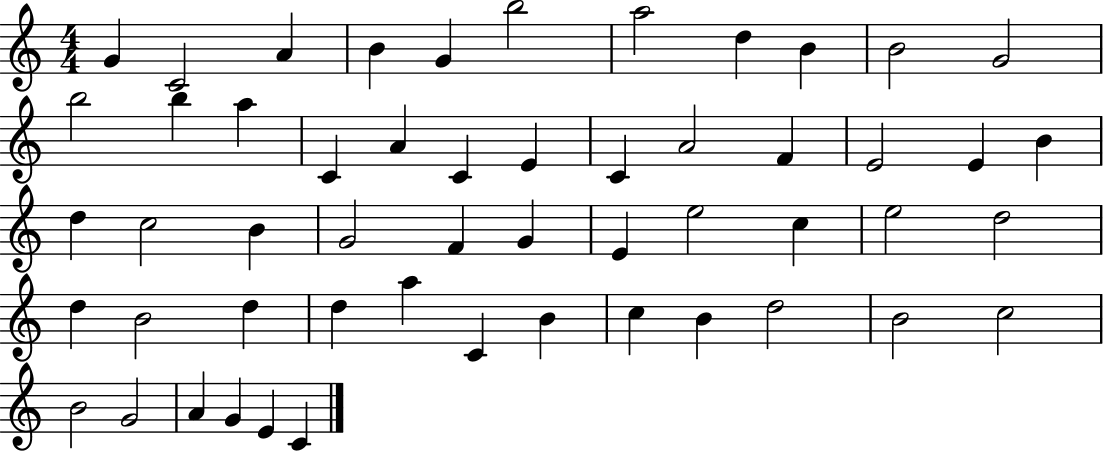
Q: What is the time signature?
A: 4/4